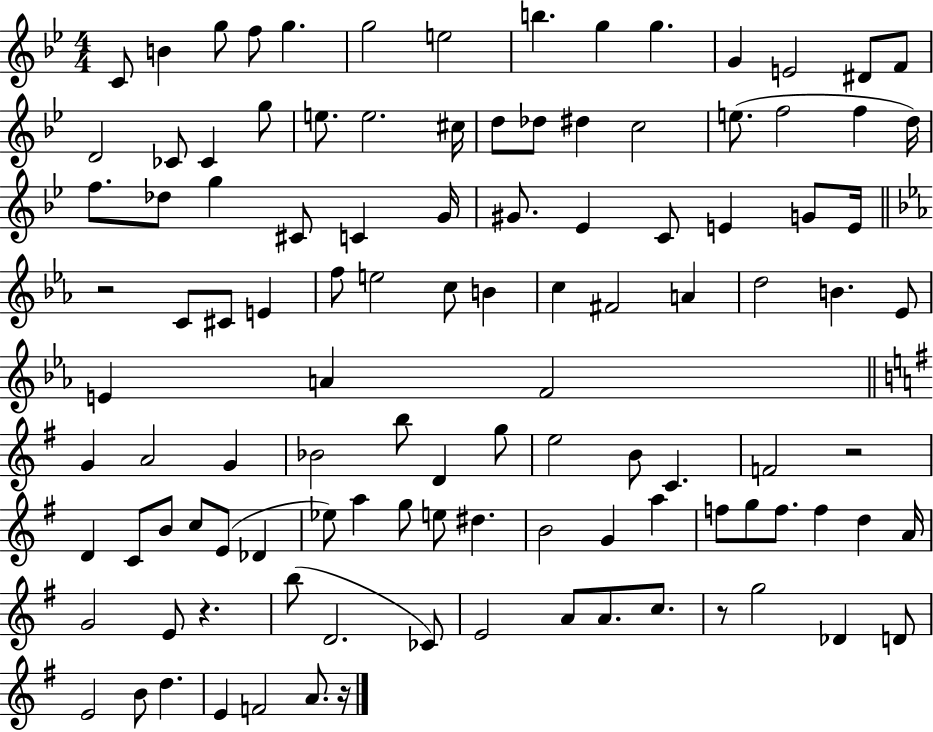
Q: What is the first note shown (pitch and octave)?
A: C4